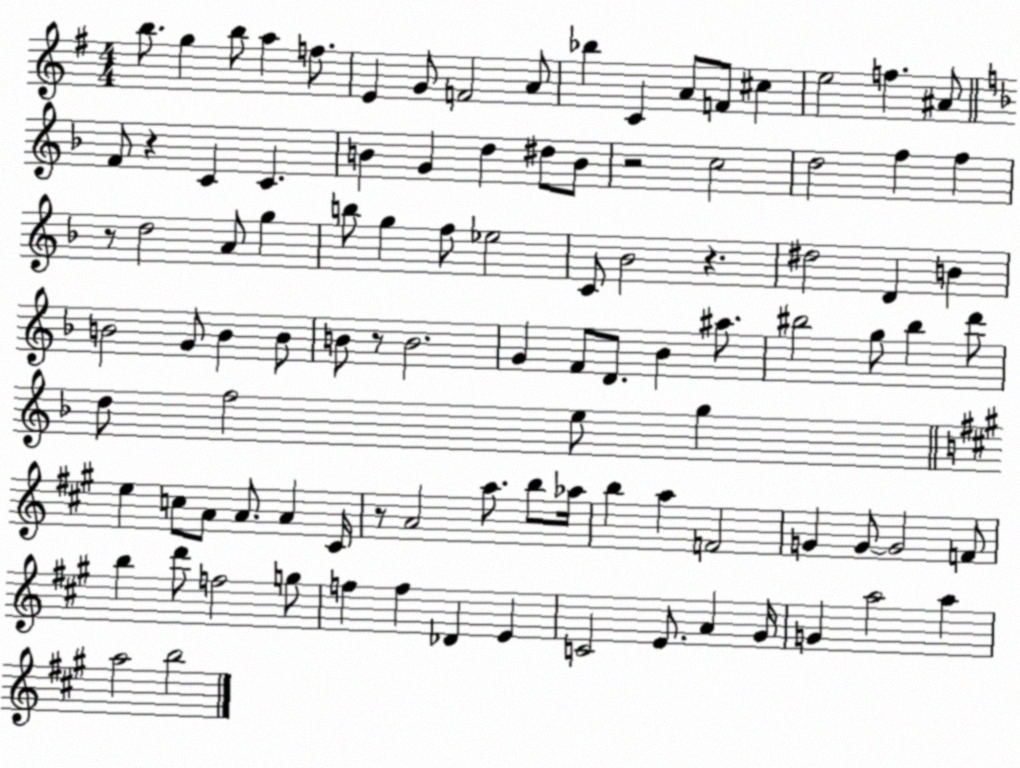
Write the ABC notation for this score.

X:1
T:
M:4/4
L:1/8
K:G
b3/2 g2 b a2 =f3/2 | E2 G =F4 A | _b2 C2 A =F ^c2 | e4 =f3 ^A ||
K:F
F z2 C2 C3 | =B2 G2 d2 ^d =B | z4 c4 | d4 f2 f2 |
z d4 A g2 | =b g2 f _e4 | C B4 z3 | ^d4 =D2 =B2 |
=B4 G =B2 =B | =B z =B6 | G2 F D3/2 B2 ^a3/2 | ^b4 g ^b2 d' |
d f4 e g2 ||
K:A
e2 =c A A3/2 A2 ^C/2 | z A4 a3/2 b _a/2 | b2 a2 =F4 | =G2 =G- =G4 =F |
b2 d' =f4 =g | =f2 =f2 _D2 E2 | =C4 E3/2 A2 G/2 | =G2 a4 a2 |
a4 b4 |]